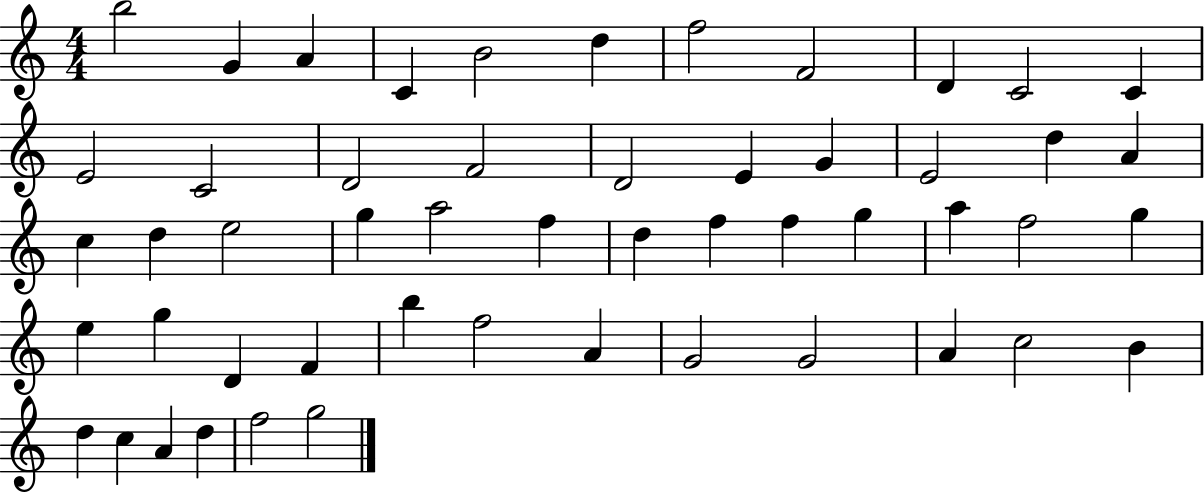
{
  \clef treble
  \numericTimeSignature
  \time 4/4
  \key c \major
  b''2 g'4 a'4 | c'4 b'2 d''4 | f''2 f'2 | d'4 c'2 c'4 | \break e'2 c'2 | d'2 f'2 | d'2 e'4 g'4 | e'2 d''4 a'4 | \break c''4 d''4 e''2 | g''4 a''2 f''4 | d''4 f''4 f''4 g''4 | a''4 f''2 g''4 | \break e''4 g''4 d'4 f'4 | b''4 f''2 a'4 | g'2 g'2 | a'4 c''2 b'4 | \break d''4 c''4 a'4 d''4 | f''2 g''2 | \bar "|."
}